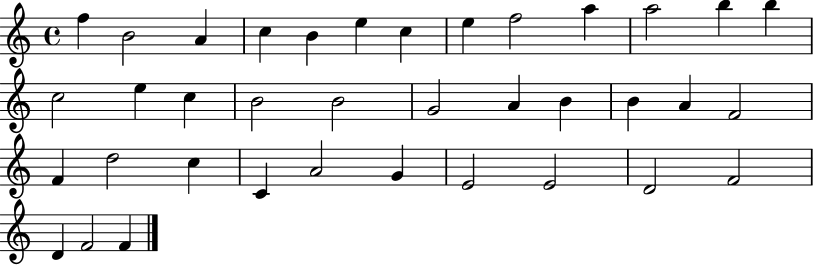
X:1
T:
M:C
L:1/8
K:C
f2 B4 A2 | c2 B2 e2 c2 | e2 f4 a2 | a4 b2 b2 |
c4 e2 c2 | B4 B4 | G4 A2 B2 | B2 A2 F4 |
F2 d4 c2 | C2 A4 G2 | E4 E4 | D4 F4 |
D2 F4 F2 |]